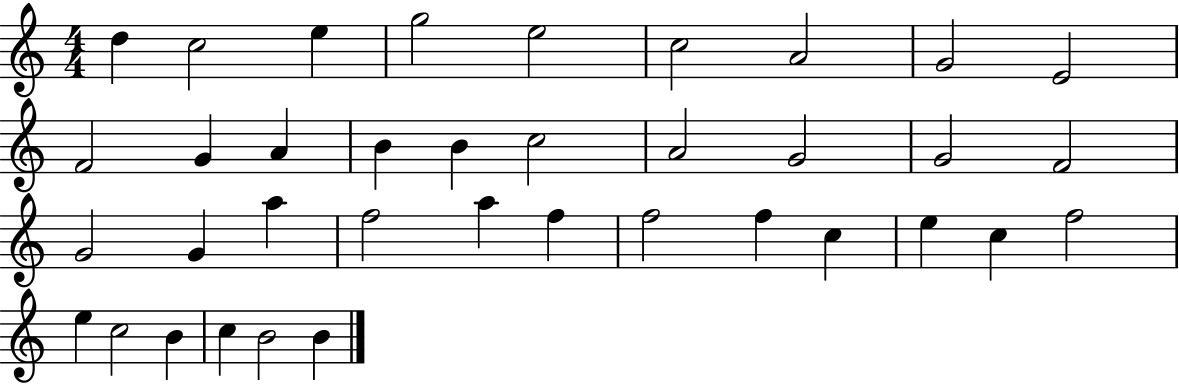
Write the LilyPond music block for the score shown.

{
  \clef treble
  \numericTimeSignature
  \time 4/4
  \key c \major
  d''4 c''2 e''4 | g''2 e''2 | c''2 a'2 | g'2 e'2 | \break f'2 g'4 a'4 | b'4 b'4 c''2 | a'2 g'2 | g'2 f'2 | \break g'2 g'4 a''4 | f''2 a''4 f''4 | f''2 f''4 c''4 | e''4 c''4 f''2 | \break e''4 c''2 b'4 | c''4 b'2 b'4 | \bar "|."
}